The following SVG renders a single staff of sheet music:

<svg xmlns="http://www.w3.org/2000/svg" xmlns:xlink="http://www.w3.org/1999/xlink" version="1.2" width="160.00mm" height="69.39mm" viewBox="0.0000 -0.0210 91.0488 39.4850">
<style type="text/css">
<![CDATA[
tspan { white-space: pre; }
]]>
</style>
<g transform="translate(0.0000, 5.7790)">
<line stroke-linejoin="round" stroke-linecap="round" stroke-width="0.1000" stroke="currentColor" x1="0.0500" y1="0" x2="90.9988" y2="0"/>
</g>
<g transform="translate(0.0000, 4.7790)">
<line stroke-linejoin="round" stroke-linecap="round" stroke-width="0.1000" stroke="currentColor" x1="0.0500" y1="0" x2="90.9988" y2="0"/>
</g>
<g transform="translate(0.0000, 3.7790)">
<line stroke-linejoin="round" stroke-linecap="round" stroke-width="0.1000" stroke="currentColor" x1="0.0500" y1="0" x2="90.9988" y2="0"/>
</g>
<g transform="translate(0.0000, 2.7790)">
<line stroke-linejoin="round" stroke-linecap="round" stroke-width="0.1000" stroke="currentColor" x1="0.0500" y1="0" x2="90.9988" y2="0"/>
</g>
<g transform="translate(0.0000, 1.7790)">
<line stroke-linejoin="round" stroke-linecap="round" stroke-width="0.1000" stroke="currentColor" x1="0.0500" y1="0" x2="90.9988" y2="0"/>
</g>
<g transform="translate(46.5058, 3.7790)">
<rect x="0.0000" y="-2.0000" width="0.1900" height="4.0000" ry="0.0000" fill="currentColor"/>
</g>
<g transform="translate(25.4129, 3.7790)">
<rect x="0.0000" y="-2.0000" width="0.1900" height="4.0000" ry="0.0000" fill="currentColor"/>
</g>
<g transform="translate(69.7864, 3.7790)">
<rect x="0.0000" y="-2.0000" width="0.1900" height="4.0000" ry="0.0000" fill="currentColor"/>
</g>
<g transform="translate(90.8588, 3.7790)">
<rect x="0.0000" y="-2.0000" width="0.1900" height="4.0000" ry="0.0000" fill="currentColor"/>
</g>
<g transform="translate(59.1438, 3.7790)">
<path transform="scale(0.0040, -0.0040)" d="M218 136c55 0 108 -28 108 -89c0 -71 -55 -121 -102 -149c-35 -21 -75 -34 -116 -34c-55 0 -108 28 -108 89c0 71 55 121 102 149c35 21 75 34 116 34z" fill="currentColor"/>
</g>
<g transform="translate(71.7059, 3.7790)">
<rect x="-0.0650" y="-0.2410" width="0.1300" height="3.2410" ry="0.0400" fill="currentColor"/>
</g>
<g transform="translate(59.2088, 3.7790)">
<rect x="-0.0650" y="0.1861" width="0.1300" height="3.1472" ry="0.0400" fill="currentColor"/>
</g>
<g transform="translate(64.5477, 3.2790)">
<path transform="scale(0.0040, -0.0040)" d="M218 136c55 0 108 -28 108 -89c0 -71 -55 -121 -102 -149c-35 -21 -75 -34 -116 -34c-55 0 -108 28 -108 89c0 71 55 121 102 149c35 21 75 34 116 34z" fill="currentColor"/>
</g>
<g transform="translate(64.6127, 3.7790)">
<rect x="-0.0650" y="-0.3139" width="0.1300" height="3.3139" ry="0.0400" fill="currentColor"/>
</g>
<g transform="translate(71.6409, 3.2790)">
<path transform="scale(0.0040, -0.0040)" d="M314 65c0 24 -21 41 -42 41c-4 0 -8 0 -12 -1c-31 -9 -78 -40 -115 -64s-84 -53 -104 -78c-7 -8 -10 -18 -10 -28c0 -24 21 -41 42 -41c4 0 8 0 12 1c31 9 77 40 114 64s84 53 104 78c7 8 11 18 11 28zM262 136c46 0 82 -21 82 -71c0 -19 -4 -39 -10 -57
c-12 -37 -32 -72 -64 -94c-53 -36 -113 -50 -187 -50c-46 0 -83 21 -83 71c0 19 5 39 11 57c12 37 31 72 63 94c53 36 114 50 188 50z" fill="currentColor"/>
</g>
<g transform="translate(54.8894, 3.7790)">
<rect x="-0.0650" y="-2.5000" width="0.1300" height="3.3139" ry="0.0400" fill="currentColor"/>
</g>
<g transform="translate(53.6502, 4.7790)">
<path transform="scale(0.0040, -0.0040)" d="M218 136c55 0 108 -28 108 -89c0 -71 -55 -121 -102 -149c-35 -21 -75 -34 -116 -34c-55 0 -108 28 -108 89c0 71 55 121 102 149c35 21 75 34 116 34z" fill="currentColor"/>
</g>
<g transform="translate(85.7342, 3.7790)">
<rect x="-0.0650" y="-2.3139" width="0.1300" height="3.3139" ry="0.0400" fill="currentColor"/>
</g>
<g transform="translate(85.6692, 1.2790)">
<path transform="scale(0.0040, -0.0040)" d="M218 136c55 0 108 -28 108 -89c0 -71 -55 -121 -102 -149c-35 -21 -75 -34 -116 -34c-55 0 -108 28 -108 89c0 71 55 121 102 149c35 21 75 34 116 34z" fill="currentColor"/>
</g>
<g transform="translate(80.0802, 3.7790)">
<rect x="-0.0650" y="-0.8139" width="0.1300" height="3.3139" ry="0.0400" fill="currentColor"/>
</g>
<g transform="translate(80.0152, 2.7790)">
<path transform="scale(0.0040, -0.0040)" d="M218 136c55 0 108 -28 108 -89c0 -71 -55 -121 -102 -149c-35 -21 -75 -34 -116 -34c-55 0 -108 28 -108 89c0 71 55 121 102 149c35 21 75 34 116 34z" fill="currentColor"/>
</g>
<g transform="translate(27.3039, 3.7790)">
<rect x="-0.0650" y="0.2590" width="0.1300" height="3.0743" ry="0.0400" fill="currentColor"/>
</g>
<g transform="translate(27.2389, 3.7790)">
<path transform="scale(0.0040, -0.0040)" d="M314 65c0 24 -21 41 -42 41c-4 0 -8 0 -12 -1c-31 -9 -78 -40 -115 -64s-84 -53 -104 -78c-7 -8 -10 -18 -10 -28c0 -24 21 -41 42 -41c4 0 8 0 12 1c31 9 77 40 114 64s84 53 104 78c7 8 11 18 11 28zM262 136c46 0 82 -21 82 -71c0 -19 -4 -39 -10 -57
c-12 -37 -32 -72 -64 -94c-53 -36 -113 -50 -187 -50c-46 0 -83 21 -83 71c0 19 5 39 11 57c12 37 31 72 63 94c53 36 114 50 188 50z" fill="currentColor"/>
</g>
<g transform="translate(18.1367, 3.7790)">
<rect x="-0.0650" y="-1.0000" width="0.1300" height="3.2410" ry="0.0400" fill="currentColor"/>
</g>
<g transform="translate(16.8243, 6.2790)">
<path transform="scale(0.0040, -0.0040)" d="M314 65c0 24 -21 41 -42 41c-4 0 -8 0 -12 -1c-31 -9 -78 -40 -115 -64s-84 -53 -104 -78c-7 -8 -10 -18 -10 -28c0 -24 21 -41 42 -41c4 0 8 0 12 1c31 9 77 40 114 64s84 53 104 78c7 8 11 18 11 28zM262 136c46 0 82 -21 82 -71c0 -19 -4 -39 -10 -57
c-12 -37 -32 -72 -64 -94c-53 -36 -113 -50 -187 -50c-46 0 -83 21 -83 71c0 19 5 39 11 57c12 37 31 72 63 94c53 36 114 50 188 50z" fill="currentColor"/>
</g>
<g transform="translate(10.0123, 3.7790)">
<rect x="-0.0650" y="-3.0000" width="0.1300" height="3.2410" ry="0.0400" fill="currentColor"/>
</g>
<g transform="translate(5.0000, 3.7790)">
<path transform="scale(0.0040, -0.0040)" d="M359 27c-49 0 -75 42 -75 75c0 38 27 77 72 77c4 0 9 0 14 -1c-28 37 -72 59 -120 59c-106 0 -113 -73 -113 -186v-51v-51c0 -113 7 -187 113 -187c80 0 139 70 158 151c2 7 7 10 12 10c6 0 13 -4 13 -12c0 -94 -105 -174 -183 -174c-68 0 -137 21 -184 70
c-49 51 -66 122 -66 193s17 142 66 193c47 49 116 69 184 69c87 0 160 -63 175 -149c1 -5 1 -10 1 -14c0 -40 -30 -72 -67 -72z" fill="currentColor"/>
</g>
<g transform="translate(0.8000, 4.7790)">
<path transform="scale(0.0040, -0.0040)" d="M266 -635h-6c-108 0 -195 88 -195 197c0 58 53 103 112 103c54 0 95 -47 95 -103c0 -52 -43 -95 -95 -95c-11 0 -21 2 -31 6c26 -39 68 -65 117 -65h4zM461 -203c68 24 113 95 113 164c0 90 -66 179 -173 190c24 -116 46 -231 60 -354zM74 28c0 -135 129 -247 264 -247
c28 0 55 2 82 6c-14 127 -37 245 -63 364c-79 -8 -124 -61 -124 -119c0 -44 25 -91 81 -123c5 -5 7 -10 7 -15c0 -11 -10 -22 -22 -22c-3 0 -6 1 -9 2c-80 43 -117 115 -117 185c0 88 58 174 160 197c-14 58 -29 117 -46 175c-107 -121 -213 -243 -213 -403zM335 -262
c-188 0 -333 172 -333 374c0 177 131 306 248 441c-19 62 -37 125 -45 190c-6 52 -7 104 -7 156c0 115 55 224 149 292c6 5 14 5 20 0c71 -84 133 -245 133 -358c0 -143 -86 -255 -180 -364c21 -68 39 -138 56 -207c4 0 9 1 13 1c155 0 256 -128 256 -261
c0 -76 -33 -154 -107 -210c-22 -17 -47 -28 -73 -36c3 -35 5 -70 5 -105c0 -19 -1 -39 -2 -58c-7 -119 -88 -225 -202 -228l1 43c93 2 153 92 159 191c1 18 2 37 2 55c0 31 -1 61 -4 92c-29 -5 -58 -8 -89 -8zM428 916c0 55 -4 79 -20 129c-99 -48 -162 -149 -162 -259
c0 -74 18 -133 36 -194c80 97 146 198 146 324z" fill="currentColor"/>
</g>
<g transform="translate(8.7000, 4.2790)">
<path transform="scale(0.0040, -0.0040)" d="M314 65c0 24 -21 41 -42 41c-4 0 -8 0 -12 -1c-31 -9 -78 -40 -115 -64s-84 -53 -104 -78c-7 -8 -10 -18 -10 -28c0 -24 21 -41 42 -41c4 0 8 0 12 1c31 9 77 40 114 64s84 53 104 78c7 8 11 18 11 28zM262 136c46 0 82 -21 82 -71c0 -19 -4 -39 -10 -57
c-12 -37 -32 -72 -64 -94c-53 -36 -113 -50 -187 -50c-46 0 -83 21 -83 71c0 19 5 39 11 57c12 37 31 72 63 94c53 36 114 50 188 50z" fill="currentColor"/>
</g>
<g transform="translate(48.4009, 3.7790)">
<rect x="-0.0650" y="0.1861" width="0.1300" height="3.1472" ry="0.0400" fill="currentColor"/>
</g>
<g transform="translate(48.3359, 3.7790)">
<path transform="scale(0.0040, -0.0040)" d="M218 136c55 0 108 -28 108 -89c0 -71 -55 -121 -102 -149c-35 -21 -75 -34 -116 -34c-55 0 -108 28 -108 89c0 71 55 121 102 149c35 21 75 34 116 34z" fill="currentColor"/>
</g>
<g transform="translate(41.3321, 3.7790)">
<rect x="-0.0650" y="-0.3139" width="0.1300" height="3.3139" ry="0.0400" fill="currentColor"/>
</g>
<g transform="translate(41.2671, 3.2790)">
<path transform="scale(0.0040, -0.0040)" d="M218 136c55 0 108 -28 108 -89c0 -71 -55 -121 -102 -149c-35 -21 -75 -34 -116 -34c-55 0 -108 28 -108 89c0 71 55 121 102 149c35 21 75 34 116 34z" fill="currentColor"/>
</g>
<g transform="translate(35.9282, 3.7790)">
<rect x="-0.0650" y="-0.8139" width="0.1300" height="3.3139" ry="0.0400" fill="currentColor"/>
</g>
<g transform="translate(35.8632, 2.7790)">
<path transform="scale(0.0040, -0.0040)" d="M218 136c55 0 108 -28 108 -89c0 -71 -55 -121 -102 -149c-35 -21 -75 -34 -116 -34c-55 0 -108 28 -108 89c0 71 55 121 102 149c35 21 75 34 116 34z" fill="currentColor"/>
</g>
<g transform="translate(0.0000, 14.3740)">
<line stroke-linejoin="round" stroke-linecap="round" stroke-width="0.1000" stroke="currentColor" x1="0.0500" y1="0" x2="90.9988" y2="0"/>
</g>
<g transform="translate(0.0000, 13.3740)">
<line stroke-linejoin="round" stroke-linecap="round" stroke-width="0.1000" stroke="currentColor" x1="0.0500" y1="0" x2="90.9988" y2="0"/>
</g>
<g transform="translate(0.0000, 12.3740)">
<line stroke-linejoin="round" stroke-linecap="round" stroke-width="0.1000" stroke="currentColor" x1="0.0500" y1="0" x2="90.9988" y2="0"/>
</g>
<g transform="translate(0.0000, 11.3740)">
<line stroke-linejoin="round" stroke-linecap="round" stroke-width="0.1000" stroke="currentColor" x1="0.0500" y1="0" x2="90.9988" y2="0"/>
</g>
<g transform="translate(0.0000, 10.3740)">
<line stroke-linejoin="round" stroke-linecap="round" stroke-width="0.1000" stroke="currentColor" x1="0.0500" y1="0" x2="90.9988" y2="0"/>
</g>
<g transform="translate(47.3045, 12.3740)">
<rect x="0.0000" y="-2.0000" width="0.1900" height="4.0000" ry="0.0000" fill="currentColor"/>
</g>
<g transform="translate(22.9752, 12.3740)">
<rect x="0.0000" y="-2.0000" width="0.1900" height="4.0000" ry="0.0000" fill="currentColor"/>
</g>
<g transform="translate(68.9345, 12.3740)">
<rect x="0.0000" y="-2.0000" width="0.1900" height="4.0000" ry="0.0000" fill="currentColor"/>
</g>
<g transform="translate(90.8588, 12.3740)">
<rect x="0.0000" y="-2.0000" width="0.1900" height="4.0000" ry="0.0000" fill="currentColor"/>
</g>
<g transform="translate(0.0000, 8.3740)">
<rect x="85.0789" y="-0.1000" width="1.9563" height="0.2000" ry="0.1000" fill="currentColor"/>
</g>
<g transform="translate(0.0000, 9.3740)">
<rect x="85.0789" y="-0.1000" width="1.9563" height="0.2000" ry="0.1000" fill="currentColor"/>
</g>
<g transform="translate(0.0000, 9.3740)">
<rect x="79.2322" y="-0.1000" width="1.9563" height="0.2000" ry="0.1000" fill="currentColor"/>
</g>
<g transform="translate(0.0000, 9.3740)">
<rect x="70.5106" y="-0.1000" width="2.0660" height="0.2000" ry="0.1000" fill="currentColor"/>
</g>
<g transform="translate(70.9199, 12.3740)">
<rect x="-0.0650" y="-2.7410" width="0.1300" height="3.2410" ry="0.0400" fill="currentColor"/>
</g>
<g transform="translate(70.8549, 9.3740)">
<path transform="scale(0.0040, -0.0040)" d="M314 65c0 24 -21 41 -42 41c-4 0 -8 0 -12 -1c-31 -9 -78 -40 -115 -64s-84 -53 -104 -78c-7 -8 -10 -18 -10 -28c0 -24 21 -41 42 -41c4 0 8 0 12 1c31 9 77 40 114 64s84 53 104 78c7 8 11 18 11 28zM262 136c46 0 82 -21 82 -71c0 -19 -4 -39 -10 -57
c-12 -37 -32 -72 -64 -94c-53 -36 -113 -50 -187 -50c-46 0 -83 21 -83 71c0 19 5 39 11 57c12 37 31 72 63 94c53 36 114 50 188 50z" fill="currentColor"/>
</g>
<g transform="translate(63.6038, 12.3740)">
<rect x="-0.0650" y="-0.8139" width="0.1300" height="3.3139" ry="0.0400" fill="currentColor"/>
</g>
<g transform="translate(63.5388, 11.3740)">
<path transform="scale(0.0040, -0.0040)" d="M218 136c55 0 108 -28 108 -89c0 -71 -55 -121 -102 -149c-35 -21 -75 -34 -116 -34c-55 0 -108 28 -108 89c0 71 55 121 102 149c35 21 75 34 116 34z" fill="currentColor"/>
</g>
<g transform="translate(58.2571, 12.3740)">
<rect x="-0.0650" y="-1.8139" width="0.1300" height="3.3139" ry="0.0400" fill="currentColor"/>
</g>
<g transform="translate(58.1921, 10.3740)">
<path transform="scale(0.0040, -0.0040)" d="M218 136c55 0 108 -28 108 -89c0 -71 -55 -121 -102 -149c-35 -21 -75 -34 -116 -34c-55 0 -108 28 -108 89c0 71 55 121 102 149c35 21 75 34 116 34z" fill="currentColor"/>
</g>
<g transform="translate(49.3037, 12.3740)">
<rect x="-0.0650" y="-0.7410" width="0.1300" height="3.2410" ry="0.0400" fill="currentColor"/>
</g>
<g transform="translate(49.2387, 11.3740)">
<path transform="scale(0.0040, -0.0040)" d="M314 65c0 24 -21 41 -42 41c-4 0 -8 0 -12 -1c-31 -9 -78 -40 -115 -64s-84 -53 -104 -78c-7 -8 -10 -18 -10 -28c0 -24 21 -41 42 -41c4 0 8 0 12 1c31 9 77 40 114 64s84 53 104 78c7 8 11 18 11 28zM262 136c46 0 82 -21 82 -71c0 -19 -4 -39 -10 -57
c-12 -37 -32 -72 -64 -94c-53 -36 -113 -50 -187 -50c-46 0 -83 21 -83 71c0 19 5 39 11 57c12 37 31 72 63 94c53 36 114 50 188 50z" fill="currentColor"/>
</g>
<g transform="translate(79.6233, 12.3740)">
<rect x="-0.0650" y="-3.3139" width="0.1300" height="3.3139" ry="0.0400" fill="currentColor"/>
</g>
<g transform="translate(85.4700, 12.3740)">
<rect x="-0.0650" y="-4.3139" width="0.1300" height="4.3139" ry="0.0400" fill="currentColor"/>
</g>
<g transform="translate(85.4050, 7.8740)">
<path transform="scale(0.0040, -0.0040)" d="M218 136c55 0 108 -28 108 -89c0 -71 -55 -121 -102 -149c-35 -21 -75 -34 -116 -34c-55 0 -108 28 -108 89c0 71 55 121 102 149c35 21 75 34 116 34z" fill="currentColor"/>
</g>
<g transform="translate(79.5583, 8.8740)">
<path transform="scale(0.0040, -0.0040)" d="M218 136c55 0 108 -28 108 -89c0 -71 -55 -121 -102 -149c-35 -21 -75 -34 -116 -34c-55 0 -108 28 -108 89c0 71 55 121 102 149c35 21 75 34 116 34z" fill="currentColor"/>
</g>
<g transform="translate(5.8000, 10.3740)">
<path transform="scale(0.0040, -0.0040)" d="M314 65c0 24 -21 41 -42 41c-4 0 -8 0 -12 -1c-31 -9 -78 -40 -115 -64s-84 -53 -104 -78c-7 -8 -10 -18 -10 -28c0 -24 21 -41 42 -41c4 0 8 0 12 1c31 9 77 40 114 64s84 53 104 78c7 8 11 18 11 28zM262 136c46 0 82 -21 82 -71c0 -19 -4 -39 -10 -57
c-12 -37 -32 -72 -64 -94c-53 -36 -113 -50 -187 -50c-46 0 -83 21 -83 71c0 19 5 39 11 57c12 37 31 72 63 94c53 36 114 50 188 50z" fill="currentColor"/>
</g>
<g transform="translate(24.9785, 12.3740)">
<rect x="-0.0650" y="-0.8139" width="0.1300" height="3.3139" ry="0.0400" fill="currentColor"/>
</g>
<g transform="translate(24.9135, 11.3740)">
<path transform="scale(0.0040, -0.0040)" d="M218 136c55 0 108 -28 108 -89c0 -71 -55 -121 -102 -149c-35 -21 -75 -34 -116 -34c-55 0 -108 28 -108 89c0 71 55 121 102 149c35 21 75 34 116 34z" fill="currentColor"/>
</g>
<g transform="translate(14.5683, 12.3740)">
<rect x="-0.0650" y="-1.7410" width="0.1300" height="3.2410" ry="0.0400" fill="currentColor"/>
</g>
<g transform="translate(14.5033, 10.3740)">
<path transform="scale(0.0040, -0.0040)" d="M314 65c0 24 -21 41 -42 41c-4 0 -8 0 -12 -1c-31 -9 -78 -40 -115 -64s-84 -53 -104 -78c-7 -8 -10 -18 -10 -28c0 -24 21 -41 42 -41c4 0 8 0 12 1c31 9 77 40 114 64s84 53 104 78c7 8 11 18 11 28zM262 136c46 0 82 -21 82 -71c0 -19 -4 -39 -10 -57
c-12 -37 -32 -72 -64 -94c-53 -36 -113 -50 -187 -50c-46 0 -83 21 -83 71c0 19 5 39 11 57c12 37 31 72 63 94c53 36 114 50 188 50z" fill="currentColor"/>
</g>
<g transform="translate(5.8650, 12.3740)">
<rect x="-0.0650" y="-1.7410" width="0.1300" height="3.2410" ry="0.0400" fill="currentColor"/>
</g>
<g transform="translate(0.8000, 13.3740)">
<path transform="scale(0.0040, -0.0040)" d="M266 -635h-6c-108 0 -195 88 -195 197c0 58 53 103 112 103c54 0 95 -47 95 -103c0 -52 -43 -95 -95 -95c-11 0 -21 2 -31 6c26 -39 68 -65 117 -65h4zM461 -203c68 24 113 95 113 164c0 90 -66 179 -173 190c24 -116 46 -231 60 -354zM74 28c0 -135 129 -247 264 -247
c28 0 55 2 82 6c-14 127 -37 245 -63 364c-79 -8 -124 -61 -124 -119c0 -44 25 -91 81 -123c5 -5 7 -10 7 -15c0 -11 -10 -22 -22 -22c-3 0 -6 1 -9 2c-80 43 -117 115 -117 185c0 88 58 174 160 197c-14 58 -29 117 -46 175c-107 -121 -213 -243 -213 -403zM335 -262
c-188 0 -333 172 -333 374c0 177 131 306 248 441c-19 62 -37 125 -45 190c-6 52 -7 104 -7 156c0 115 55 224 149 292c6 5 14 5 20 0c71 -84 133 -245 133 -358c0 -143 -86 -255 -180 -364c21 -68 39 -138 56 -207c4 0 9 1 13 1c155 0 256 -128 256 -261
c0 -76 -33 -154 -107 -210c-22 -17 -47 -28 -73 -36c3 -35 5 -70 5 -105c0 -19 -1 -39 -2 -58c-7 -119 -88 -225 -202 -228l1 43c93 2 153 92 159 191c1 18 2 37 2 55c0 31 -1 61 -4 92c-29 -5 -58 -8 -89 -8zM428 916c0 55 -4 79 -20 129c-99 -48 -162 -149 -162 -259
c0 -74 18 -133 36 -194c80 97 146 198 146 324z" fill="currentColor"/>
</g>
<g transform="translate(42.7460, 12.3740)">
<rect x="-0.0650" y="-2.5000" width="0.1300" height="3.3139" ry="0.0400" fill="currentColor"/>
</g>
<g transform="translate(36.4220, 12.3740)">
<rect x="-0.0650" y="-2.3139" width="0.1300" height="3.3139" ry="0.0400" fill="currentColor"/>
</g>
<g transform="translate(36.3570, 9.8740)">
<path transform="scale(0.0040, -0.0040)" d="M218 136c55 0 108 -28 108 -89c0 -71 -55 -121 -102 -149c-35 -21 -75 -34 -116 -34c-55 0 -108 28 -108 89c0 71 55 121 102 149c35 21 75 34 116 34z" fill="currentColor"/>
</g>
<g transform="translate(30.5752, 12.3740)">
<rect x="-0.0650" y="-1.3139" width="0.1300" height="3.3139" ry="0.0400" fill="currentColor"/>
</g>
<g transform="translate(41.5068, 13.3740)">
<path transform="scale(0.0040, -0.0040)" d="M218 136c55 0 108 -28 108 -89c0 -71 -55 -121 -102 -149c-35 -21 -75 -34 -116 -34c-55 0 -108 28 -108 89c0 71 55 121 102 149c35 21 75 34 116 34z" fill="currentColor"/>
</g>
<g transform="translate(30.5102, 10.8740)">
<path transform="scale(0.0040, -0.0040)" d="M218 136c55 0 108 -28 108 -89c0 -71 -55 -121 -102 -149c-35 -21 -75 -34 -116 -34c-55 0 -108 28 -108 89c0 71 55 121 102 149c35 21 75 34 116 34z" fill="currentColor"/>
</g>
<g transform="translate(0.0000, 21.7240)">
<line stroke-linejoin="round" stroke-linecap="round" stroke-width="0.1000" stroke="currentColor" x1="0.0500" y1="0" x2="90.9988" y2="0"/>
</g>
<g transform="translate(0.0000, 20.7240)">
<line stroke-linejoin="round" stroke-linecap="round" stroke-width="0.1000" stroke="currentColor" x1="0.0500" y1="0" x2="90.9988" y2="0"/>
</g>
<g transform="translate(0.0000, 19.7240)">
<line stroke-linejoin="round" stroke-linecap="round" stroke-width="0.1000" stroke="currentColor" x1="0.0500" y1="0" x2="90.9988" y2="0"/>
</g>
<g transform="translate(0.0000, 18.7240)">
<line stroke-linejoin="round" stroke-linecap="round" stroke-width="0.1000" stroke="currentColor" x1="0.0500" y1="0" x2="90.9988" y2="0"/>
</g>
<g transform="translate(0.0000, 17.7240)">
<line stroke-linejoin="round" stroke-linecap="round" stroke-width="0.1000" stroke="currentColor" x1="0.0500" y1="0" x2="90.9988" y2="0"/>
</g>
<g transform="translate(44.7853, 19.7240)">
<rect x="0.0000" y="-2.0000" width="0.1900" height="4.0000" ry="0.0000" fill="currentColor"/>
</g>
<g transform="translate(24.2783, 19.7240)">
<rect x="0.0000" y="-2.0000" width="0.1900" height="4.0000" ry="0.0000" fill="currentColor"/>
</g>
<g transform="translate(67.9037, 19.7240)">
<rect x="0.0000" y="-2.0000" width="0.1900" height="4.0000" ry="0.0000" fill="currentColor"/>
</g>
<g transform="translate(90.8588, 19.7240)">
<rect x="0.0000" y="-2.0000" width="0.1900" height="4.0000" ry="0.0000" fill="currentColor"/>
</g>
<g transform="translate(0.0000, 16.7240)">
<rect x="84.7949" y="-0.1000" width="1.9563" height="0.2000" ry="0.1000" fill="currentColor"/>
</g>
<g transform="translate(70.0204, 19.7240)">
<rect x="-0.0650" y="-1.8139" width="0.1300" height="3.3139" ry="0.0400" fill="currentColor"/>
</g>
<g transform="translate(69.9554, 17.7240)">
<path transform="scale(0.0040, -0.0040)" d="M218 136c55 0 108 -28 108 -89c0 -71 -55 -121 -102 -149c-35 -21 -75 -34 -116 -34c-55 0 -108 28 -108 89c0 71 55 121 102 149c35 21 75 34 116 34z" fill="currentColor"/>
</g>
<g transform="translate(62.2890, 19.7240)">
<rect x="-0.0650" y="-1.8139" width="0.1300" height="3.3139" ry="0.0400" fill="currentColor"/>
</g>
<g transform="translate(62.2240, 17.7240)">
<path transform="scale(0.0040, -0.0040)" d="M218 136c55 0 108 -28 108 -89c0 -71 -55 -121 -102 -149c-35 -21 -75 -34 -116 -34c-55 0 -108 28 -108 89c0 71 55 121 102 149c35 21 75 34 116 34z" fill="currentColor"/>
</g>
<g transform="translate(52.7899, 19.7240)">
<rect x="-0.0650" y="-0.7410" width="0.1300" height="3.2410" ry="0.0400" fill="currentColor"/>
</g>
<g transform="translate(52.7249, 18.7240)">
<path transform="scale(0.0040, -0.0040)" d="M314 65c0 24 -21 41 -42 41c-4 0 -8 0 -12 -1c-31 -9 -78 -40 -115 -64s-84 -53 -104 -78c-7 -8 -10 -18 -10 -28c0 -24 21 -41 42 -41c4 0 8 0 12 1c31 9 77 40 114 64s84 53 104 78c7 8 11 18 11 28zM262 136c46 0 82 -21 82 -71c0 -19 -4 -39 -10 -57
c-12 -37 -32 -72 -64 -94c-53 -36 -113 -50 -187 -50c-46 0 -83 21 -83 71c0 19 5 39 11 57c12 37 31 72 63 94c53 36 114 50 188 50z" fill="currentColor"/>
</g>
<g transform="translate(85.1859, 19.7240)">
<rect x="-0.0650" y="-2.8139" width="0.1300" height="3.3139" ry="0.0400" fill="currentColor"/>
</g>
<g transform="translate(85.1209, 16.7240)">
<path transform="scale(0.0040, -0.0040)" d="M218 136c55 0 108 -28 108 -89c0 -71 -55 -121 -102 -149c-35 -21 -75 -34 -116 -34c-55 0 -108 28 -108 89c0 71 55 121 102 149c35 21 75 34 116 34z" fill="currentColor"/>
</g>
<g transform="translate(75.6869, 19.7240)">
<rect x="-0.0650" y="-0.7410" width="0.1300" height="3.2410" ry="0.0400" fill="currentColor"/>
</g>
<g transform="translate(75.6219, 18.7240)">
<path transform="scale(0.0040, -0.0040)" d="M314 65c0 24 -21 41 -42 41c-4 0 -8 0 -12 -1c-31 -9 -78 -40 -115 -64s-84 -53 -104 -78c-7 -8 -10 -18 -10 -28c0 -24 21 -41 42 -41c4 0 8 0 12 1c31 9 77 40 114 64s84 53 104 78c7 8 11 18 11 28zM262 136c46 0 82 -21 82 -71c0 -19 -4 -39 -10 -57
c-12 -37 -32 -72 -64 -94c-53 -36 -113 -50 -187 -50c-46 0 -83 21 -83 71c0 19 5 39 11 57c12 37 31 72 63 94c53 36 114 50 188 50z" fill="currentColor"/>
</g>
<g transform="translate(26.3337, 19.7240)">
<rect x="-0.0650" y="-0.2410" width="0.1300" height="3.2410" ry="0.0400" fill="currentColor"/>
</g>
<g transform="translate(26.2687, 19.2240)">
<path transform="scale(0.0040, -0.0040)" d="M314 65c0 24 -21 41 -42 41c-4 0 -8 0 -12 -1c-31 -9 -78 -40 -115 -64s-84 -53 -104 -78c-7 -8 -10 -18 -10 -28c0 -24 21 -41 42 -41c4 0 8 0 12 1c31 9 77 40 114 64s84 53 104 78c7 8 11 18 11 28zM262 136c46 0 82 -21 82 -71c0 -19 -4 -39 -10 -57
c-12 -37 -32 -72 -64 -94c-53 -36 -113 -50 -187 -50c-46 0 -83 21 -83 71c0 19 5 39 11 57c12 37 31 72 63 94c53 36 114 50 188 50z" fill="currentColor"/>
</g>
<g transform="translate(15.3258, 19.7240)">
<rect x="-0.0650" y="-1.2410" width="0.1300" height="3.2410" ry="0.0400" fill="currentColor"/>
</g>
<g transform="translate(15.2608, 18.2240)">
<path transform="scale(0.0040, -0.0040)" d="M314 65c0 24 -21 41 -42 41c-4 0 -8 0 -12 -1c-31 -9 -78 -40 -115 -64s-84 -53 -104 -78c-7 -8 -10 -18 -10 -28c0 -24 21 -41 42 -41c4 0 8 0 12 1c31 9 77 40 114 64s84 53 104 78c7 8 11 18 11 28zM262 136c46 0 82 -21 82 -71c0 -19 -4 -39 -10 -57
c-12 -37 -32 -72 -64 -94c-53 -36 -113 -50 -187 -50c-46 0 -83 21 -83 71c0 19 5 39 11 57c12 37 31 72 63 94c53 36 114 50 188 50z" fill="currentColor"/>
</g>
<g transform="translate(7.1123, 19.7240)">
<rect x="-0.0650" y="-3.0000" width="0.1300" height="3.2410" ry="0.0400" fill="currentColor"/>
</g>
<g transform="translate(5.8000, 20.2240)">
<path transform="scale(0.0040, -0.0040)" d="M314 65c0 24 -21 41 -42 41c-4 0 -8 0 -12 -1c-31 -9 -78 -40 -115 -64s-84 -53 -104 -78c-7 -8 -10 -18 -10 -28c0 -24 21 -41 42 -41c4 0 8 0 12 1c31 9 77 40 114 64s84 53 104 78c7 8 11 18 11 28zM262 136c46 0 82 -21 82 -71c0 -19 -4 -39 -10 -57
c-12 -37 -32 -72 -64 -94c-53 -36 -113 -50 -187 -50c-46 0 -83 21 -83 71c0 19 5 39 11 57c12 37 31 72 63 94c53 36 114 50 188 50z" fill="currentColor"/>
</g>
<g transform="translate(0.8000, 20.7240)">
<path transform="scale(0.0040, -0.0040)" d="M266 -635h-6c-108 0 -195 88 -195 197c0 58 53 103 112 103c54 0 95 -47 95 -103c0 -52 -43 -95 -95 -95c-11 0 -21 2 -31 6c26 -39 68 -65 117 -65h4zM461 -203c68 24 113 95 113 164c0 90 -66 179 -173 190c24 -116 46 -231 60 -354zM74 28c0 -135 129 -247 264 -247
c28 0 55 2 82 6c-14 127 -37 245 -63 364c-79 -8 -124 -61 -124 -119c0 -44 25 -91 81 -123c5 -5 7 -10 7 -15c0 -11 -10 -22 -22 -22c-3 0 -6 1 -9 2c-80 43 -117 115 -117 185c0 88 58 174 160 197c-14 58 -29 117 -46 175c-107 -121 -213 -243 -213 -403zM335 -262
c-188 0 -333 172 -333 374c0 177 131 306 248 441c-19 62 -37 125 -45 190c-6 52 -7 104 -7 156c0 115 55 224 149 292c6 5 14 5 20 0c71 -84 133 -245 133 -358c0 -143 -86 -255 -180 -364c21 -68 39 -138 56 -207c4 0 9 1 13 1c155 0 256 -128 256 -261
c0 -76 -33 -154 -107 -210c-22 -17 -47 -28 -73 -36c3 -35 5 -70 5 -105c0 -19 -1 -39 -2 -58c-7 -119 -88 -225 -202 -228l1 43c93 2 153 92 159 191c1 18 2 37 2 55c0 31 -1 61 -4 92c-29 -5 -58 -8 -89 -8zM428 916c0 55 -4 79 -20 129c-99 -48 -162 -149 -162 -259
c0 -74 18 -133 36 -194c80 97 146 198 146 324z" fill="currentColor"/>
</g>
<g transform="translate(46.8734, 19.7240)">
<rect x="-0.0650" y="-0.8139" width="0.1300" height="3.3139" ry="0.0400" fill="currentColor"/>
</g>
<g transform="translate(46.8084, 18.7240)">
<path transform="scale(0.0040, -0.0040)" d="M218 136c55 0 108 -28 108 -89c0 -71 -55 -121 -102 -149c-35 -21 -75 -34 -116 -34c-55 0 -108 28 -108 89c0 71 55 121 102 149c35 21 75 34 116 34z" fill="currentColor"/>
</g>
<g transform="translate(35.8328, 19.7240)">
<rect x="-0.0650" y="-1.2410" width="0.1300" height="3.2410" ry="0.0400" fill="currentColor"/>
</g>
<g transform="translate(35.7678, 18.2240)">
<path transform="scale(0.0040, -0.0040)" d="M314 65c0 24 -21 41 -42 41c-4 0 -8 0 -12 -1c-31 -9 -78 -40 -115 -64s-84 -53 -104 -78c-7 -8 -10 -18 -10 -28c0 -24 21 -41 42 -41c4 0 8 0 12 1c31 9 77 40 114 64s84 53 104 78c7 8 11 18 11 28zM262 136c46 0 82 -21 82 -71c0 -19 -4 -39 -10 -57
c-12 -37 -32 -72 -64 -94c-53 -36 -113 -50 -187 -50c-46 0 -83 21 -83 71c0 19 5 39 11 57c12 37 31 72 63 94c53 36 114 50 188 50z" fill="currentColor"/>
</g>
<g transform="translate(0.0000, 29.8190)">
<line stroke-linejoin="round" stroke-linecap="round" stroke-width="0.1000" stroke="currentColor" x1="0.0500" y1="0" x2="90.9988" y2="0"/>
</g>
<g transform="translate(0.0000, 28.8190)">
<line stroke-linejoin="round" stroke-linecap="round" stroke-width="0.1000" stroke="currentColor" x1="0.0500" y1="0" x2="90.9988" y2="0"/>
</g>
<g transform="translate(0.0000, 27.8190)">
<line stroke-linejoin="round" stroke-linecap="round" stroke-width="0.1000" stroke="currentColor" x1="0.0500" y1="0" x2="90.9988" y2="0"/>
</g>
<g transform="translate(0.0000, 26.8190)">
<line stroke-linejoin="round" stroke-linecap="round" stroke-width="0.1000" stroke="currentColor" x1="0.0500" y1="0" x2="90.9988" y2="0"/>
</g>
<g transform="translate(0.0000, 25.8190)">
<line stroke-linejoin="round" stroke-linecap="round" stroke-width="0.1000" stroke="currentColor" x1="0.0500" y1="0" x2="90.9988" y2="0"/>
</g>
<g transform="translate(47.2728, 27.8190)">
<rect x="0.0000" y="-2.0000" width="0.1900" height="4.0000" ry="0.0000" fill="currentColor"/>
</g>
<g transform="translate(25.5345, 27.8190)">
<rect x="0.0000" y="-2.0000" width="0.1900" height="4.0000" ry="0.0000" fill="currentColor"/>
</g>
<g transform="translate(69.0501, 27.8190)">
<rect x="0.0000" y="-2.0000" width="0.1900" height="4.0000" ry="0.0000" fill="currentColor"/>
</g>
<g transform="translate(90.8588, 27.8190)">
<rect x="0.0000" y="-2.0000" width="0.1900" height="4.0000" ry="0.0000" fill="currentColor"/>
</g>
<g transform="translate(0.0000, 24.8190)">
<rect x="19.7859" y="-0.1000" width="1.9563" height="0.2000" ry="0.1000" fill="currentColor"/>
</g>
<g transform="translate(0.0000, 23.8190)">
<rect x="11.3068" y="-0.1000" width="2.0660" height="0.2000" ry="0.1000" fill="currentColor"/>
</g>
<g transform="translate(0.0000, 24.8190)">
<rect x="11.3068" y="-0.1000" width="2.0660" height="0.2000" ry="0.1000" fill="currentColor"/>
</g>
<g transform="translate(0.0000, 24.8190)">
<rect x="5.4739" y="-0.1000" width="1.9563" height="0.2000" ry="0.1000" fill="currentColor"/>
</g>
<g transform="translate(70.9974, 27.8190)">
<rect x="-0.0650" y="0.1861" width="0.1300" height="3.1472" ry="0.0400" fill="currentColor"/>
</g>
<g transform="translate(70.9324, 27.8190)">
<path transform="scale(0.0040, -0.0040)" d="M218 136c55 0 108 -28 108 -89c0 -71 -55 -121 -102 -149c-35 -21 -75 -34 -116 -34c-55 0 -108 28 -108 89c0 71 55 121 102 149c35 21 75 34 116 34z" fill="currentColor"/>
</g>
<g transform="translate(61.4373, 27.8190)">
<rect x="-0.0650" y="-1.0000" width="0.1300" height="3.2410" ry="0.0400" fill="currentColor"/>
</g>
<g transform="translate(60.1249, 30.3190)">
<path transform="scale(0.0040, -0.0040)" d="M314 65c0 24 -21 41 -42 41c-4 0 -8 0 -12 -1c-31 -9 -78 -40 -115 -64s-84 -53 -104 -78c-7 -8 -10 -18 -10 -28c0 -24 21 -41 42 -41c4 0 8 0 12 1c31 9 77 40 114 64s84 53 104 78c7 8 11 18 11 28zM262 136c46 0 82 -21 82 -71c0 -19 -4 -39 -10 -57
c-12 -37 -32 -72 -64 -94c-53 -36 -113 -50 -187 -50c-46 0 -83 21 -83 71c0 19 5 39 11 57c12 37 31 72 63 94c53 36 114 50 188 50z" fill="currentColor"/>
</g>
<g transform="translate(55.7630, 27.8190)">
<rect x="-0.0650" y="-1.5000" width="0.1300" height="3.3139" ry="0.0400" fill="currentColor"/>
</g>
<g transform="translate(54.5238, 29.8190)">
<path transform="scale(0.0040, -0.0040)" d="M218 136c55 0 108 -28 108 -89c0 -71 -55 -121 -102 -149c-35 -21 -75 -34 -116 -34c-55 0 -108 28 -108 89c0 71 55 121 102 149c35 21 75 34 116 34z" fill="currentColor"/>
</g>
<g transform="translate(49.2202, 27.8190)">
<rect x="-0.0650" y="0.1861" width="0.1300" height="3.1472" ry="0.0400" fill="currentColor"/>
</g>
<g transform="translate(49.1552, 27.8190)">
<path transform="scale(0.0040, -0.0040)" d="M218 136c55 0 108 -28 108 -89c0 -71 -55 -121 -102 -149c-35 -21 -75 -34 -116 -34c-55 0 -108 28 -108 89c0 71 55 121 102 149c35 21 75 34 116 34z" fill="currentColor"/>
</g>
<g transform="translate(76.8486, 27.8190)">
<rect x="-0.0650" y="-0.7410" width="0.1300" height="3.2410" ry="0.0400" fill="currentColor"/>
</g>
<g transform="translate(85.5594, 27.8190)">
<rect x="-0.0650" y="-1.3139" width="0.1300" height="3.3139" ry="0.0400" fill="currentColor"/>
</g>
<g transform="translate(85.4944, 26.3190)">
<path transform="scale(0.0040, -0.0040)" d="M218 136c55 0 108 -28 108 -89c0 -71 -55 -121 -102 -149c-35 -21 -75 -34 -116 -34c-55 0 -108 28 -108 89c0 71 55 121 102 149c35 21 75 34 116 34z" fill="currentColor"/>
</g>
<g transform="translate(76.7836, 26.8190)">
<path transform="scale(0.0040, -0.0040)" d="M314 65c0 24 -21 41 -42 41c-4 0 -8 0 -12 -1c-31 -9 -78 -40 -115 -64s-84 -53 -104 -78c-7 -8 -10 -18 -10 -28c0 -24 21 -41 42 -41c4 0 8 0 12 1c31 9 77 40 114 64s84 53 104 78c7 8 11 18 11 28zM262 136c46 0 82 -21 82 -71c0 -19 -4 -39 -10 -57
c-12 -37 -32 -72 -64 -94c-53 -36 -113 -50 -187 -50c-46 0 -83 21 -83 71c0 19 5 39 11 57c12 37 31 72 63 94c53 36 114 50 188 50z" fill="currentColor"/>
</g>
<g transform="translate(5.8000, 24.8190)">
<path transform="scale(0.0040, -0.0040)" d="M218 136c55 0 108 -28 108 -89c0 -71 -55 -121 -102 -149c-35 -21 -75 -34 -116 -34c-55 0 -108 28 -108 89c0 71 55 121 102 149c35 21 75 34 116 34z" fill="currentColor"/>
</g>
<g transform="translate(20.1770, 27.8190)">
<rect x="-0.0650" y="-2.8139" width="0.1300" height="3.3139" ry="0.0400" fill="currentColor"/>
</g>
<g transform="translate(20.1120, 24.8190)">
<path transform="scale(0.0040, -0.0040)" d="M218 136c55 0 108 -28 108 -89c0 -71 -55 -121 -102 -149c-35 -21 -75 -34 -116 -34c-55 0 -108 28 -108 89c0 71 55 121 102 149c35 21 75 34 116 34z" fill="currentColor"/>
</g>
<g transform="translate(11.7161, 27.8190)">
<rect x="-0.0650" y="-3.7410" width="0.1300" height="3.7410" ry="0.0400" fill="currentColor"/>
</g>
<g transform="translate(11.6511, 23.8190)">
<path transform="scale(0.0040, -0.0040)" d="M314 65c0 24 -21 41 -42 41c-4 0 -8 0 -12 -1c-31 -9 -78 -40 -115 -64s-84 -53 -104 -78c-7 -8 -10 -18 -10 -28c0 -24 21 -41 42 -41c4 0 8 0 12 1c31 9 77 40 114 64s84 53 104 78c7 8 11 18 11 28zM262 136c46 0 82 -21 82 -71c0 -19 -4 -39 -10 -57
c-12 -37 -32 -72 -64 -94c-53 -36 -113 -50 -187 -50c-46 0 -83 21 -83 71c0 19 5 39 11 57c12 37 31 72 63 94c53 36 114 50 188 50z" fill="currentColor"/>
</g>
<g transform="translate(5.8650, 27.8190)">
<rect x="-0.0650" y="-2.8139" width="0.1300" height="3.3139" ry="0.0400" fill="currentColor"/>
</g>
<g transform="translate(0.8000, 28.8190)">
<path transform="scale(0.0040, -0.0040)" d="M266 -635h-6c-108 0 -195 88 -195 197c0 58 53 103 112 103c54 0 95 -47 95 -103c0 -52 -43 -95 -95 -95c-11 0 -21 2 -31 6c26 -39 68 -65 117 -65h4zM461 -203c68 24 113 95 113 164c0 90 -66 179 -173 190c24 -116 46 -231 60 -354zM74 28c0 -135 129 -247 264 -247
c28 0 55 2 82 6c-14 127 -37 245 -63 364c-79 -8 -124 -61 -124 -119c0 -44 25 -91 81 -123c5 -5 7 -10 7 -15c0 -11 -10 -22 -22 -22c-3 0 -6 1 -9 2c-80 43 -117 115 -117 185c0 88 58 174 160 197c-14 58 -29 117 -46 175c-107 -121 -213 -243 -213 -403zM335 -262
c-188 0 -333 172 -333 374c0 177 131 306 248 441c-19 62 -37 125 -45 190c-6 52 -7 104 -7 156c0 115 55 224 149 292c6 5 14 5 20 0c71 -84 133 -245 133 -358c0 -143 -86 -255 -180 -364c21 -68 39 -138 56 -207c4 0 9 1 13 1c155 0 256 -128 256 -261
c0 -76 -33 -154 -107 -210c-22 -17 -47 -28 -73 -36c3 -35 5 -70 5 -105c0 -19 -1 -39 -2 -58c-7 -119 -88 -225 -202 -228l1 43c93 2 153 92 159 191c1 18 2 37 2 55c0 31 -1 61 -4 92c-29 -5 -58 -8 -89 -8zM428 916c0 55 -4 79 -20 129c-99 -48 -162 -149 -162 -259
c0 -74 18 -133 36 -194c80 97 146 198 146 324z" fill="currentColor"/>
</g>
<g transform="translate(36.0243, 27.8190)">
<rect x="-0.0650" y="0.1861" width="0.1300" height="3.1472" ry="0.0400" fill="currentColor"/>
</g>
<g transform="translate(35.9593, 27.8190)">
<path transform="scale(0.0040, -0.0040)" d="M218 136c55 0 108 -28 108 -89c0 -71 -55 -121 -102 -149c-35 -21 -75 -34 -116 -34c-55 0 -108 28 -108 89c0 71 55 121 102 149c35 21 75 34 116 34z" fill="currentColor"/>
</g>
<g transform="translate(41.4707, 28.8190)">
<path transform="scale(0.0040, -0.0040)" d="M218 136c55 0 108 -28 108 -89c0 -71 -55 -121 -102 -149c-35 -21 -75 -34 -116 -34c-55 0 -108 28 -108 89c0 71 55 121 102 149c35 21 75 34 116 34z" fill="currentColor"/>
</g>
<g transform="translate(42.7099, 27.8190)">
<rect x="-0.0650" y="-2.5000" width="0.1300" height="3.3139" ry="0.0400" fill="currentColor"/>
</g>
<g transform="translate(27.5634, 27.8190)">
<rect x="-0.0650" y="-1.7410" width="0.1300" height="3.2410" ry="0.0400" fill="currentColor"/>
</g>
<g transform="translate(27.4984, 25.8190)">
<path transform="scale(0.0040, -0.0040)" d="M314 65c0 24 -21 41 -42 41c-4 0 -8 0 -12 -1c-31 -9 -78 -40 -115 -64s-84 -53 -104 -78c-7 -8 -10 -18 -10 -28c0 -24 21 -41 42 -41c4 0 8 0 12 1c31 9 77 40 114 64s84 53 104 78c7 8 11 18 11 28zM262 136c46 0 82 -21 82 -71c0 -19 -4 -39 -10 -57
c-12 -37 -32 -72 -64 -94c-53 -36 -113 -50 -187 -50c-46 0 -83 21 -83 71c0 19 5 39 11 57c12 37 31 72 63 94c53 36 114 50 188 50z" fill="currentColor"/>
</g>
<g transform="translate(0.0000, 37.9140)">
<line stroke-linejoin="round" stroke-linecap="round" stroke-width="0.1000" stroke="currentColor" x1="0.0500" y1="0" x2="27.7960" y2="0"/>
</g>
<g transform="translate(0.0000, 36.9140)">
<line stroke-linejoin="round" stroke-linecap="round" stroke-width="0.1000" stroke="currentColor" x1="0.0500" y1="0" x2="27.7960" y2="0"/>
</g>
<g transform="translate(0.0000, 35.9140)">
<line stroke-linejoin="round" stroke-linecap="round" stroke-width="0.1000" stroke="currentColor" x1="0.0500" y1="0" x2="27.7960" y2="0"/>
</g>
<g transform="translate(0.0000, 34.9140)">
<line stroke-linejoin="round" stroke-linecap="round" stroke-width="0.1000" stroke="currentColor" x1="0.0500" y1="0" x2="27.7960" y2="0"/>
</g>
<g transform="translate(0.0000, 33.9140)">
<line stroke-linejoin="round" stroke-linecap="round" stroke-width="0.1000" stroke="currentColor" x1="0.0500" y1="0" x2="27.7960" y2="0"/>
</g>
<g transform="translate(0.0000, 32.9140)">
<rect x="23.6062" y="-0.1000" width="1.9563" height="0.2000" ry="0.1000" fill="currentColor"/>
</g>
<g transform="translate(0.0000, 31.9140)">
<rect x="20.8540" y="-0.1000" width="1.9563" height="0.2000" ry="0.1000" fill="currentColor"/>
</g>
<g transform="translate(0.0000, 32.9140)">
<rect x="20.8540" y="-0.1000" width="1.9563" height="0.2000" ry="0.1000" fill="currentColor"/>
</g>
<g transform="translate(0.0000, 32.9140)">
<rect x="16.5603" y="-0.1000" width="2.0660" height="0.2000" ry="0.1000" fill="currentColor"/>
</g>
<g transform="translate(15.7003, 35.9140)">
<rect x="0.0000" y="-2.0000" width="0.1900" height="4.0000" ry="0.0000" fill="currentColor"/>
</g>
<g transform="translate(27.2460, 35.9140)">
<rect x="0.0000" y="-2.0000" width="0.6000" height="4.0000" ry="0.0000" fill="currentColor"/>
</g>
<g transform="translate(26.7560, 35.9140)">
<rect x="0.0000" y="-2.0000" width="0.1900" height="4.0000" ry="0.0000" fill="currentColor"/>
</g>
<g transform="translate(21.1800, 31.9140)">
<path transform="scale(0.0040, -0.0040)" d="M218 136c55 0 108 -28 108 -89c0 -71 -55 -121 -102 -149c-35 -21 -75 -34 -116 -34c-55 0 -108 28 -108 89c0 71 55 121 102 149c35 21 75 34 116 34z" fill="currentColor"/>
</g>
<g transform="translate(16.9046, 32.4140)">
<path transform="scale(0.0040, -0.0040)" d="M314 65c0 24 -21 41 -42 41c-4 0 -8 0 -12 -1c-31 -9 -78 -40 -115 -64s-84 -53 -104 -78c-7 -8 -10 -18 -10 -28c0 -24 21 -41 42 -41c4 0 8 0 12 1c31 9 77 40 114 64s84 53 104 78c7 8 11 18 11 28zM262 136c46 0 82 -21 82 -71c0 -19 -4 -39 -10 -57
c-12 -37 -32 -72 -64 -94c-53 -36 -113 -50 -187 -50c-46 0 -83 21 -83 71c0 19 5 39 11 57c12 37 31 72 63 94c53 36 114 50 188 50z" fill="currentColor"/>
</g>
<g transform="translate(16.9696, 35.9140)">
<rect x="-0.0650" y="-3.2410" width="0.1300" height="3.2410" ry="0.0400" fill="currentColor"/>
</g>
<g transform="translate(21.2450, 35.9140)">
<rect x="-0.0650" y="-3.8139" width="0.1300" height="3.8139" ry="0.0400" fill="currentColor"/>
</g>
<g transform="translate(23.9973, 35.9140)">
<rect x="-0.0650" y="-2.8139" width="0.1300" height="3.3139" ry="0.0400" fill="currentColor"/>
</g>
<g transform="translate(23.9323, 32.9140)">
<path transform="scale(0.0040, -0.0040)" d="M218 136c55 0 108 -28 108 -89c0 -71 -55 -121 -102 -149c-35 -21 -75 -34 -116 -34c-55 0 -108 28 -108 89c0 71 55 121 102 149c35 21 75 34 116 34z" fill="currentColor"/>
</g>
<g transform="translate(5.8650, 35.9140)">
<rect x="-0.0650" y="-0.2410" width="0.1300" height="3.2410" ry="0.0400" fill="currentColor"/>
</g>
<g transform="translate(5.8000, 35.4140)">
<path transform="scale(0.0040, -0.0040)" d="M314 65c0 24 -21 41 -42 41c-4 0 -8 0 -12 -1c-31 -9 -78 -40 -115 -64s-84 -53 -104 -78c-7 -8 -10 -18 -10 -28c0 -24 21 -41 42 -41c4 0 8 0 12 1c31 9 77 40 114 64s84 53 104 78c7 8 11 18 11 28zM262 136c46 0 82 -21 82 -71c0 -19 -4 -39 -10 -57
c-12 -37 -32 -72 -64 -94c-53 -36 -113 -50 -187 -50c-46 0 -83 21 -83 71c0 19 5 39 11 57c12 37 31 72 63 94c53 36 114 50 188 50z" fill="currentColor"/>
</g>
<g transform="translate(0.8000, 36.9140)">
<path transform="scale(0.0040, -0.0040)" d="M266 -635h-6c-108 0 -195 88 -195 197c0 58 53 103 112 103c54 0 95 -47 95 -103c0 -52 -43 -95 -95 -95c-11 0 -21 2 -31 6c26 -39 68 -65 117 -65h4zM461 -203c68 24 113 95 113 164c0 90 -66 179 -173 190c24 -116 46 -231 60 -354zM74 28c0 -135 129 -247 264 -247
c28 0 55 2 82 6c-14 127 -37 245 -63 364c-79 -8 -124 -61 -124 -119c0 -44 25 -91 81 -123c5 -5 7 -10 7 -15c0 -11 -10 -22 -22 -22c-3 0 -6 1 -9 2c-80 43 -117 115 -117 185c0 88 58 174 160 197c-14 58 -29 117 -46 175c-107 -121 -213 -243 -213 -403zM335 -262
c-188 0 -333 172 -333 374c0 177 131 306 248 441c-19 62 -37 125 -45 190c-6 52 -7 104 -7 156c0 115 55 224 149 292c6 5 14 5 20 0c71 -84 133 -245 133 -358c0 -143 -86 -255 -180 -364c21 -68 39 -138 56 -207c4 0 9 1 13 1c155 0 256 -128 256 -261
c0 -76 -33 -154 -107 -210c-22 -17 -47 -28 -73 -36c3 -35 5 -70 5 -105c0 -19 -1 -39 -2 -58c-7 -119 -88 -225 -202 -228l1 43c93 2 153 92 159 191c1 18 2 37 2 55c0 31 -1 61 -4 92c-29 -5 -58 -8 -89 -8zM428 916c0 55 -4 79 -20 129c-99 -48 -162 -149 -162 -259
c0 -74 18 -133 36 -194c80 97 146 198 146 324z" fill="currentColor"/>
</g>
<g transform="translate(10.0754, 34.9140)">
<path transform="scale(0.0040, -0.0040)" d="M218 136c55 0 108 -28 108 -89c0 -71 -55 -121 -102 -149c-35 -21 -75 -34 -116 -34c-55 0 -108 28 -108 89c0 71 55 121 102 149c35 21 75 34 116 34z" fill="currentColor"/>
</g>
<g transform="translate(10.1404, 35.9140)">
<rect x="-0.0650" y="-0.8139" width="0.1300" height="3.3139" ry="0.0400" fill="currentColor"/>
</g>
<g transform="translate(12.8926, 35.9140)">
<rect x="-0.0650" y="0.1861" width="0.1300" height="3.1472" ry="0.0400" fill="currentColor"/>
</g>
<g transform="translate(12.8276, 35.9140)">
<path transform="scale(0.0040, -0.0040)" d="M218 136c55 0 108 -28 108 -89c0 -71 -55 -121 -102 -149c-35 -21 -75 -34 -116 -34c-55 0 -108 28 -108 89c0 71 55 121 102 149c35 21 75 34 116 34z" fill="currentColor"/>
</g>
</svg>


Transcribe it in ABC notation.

X:1
T:
M:C
L:1/8
K:C
A4 D4 | B4 d2 c2 | B2 G2 B2 c2 | c4 d2 g2 |
f4 f4 | d2 e2 g2 G2 | d4 f2 d2 | a4 b2 d'2 |
A4 e4 | c4 e4 | d2 d4 f2 | f2 d4 a2 |
a2 c'4 a2 | f4 B2 G2 | B2 E2 D4 | B2 d4 e2 |
c4 d2 B2 | b4 c'2 a2 |]